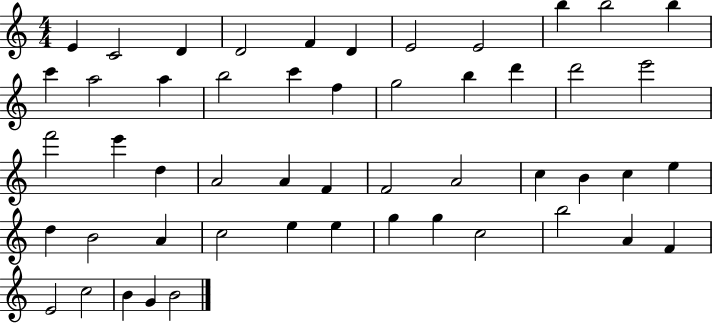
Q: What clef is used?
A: treble